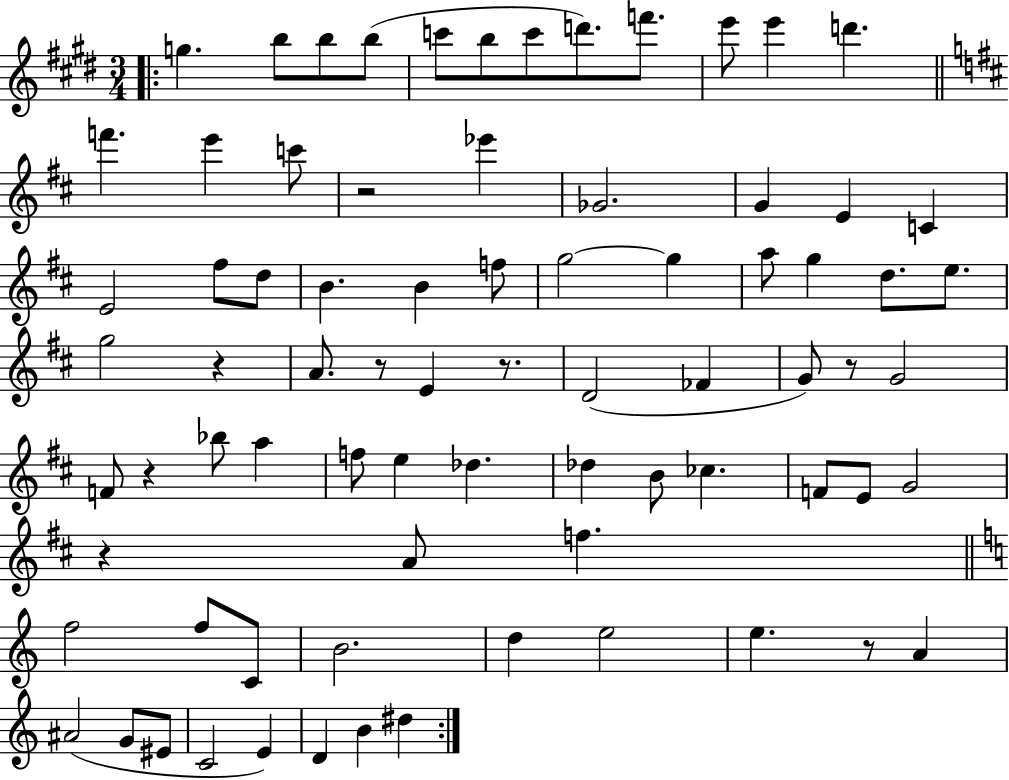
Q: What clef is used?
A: treble